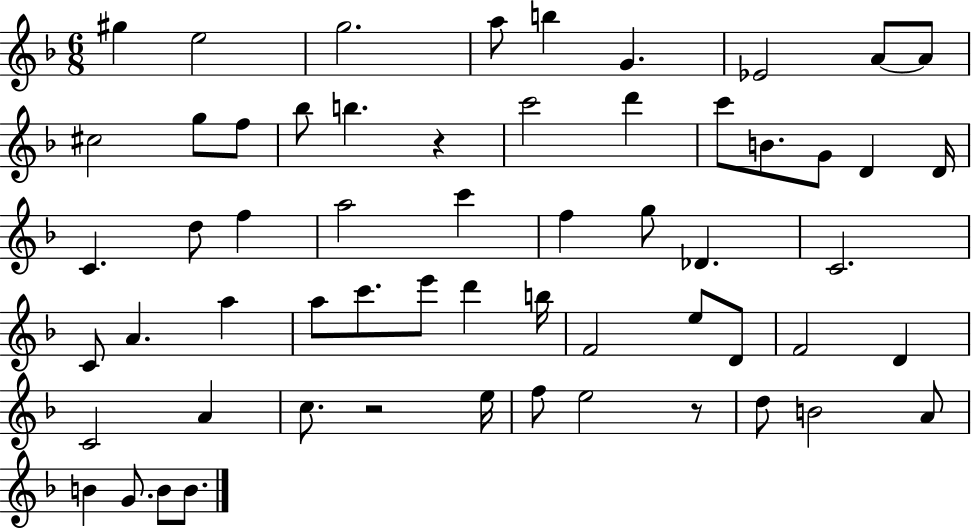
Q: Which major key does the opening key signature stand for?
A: F major